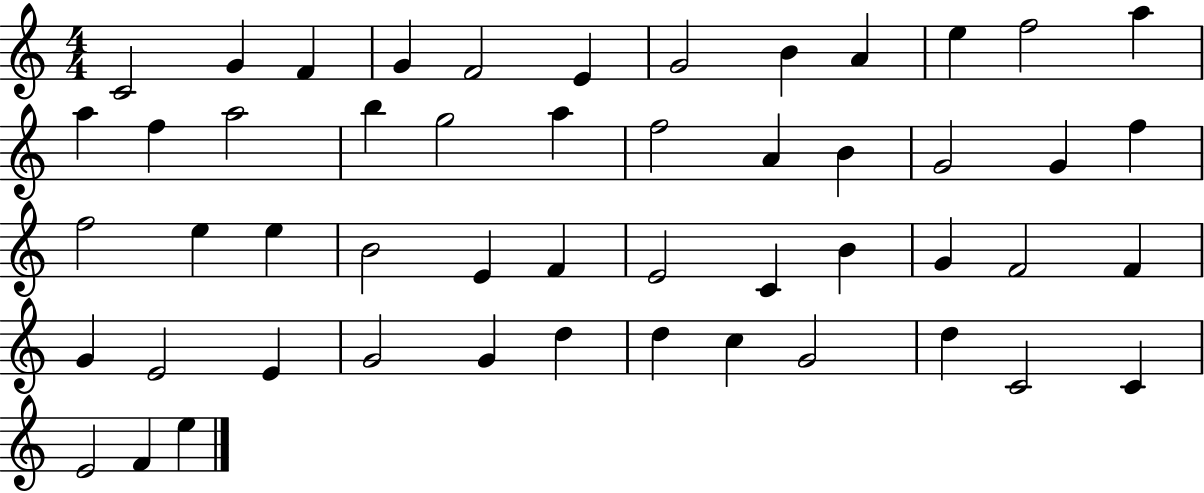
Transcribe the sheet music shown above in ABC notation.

X:1
T:
M:4/4
L:1/8
K:C
C4 G2 F2 | G2 F4 E2 | G4 B2 A2 | e2 f4 a2 |
a2 f2 a4 | b2 g4 a2 | f4 A2 B2 | G4 G2 f2 |
f4 e2 e2 | B4 E2 F2 | E4 C2 B2 | G2 F4 F2 |
G2 E4 E2 | G4 G2 d2 | d2 c2 G4 | d2 C4 C2 |
E4 F2 e2 |]